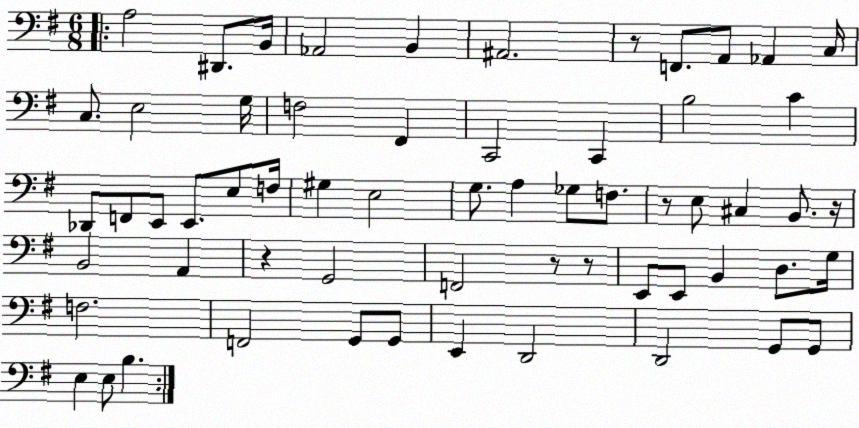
X:1
T:
M:6/8
L:1/8
K:G clef=bass
|: A,4 ^D,,3/2 B,,/2 | _A,,4 B,,2 | ^A,,6 | z =F,,3/2 A,, _A,,2 C,/2 |
C,3/2 E,4 G,/2 | =F,4 ^F,,2 | C,,4 C,,2 | B,4 C2 |
_D,, =F,, E,, E,,3/2 E, =F,/2 | ^G,2 E,4 | G,3/2 A,2 _G, =F,3/2 | z E, ^C,2 B,,3/2 z/2 |
B,,4 A,,2 | z2 G,,4 | =F,,4 z z | E,, E,, B,,2 D,3/2 G,/2 |
=F,6 | =F,,4 G,, G,, | E,,2 D,,4 | D,,4 G,, G,, |
E,2 E, B,3 :|